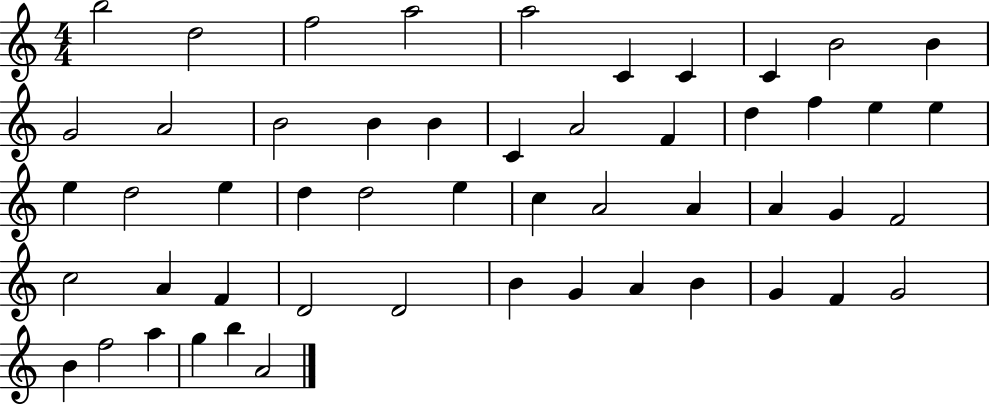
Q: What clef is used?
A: treble